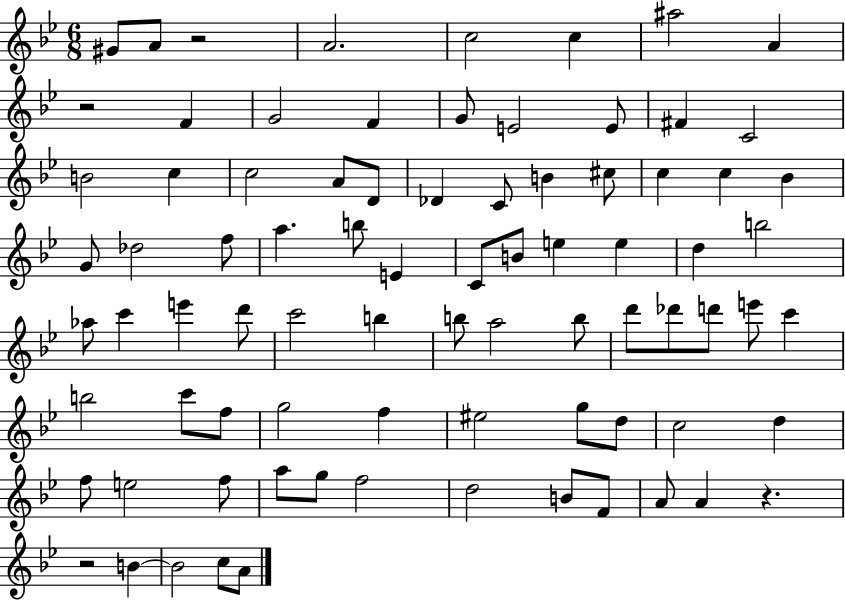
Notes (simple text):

G#4/e A4/e R/h A4/h. C5/h C5/q A#5/h A4/q R/h F4/q G4/h F4/q G4/e E4/h E4/e F#4/q C4/h B4/h C5/q C5/h A4/e D4/e Db4/q C4/e B4/q C#5/e C5/q C5/q Bb4/q G4/e Db5/h F5/e A5/q. B5/e E4/q C4/e B4/e E5/q E5/q D5/q B5/h Ab5/e C6/q E6/q D6/e C6/h B5/q B5/e A5/h B5/e D6/e Db6/e D6/e E6/e C6/q B5/h C6/e F5/e G5/h F5/q E#5/h G5/e D5/e C5/h D5/q F5/e E5/h F5/e A5/e G5/e F5/h D5/h B4/e F4/e A4/e A4/q R/q. R/h B4/q B4/h C5/e A4/e